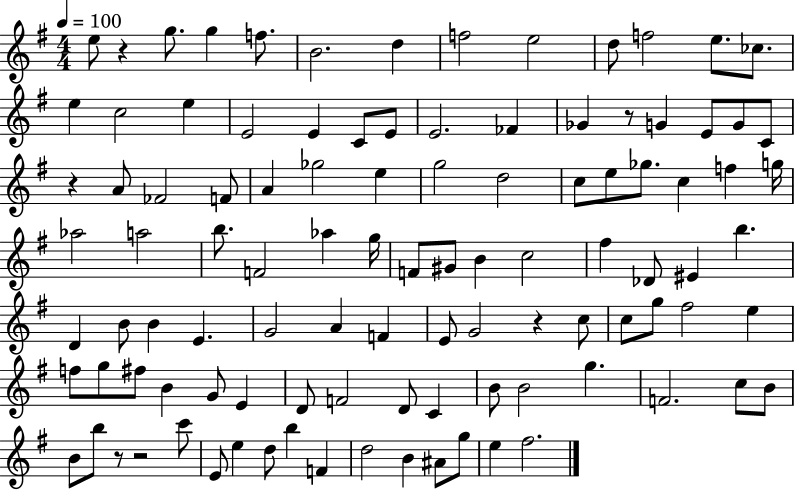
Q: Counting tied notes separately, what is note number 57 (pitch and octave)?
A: B4